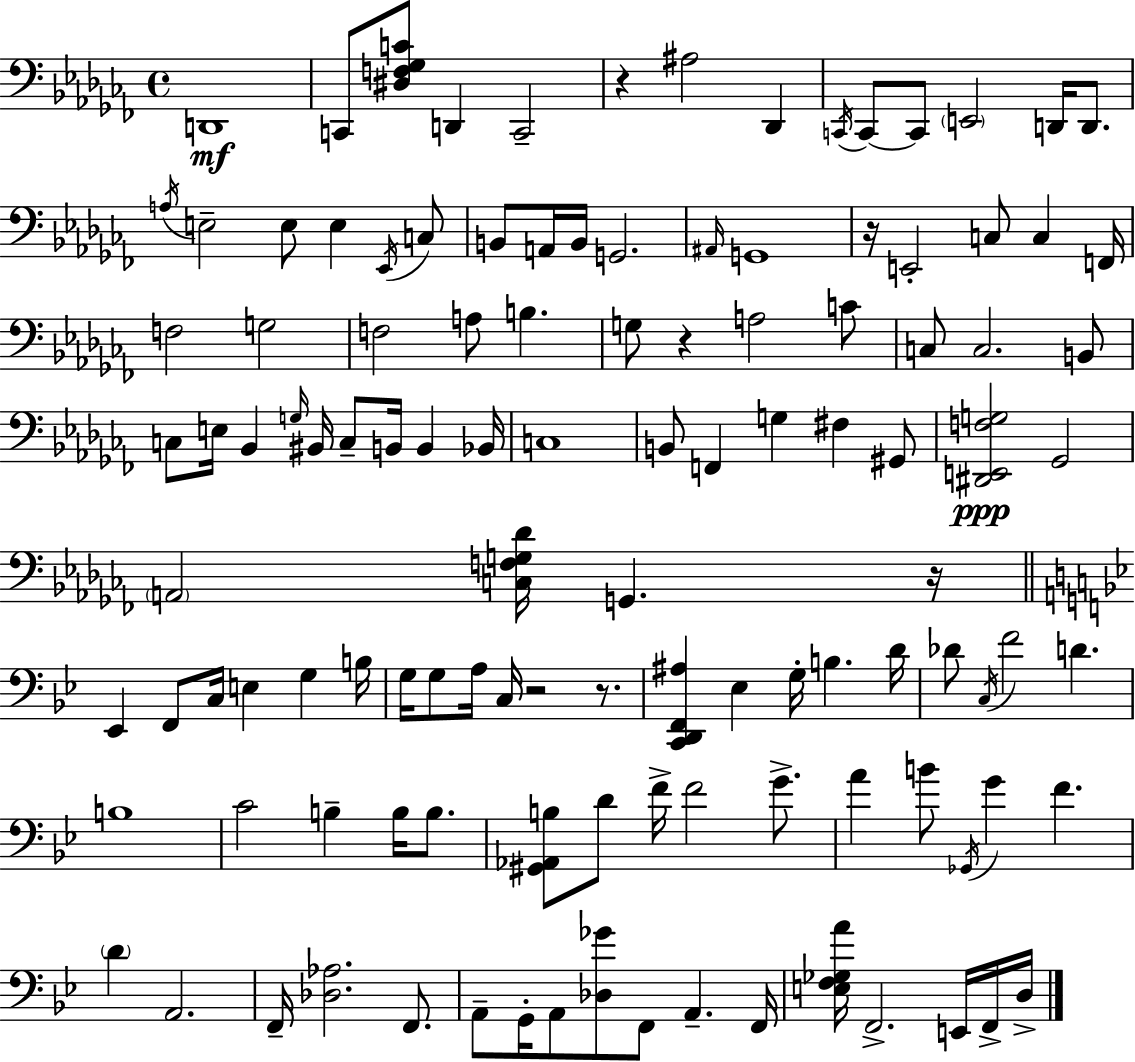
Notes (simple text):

D2/w C2/e [D#3,F3,Gb3,C4]/e D2/q C2/h R/q A#3/h Db2/q {C2/s} C2/e C2/e E2/h D2/s D2/e. {A3/s} E3/h E3/e E3/q {Eb2/s} C3/e B2/e A2/s B2/s G2/h. {A#2/s} G2/w R/s E2/h C3/e C3/q F2/s F3/h G3/h F3/h A3/e B3/q. G3/e R/q A3/h C4/e C3/e C3/h. B2/e C3/e E3/s Bb2/q {G3/s} B#2/s C3/e B2/s B2/q Bb2/s C3/w B2/e F2/q G3/q F#3/q G#2/e [D#2,E2,F3,G3]/h Gb2/h A2/h [C3,F3,G3,Db4]/s G2/q. R/s Eb2/q F2/e C3/s E3/q G3/q B3/s G3/s G3/e A3/s C3/s R/h R/e. [C2,D2,F2,A#3]/q Eb3/q G3/s B3/q. D4/s Db4/e {C3/s} F4/h D4/q. B3/w C4/h B3/q B3/s B3/e. [G#2,Ab2,B3]/e D4/e F4/s F4/h G4/e. A4/q B4/e {Gb2/s} G4/q F4/q. D4/q A2/h. F2/s [Db3,Ab3]/h. F2/e. A2/e G2/s A2/e [Db3,Gb4]/e F2/e A2/q. F2/s [E3,F3,Gb3,A4]/s F2/h. E2/s F2/s D3/s